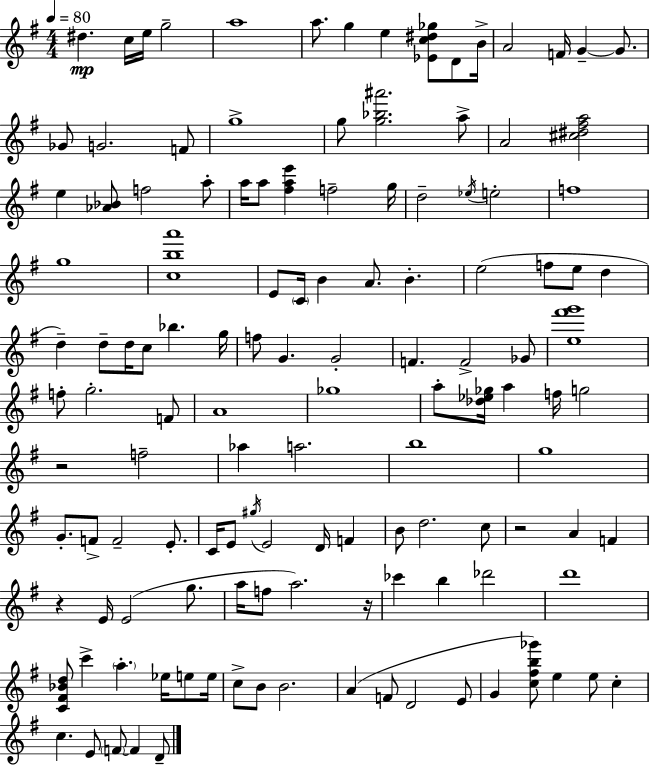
D#5/q. C5/s E5/s G5/h A5/w A5/e. G5/q E5/q [Eb4,C5,D#5,Gb5]/e D4/e B4/s A4/h F4/s G4/q G4/e. Gb4/e G4/h. F4/e G5/w G5/e [G5,Bb5,A#6]/h. A5/e A4/h [C#5,D#5,F#5,A5]/h E5/q [Ab4,Bb4]/e F5/h A5/e A5/s A5/e [F#5,A5,E6]/q F5/h G5/s D5/h {Eb5/s} E5/h F5/w G5/w [C5,B5,A6]/w E4/e C4/s B4/q A4/e. B4/q. E5/h F5/e E5/e D5/q D5/q D5/e D5/s C5/e Bb5/q. G5/s F5/e G4/q. G4/h F4/q. F4/h Gb4/e [E5,F#6,G6]/w F5/e G5/h. F4/e A4/w Gb5/w A5/e [Db5,Eb5,Gb5]/s A5/q F5/s G5/h R/h F5/h Ab5/q A5/h. B5/w G5/w G4/e. F4/e F4/h E4/e. C4/s E4/e {G#5/s} E4/h D4/s F4/q B4/e D5/h. C5/e R/h A4/q F4/q R/q E4/s E4/h G5/e. A5/s F5/e A5/h. R/s Cb6/q B5/q Db6/h D6/w [C4,F#4,Bb4,D5]/e C6/q A5/q. Eb5/s E5/e E5/s C5/e B4/e B4/h. A4/q F4/e D4/h E4/e G4/q [C5,F#5,B5,Gb6]/e E5/q E5/e C5/q C5/q. E4/e F4/e F4/q D4/e